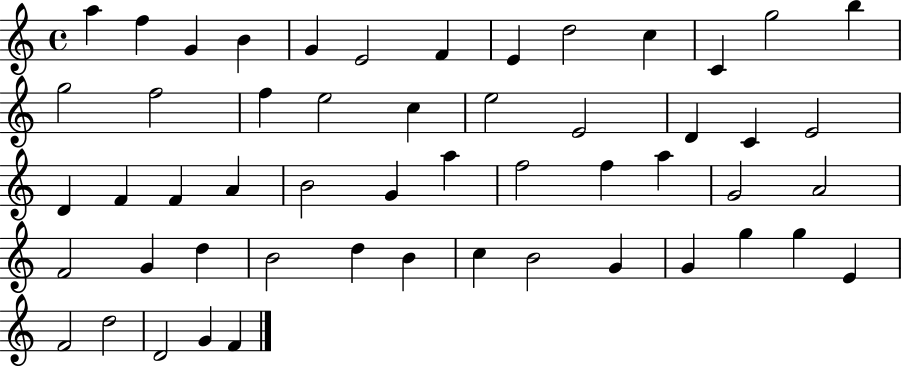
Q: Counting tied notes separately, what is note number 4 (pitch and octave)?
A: B4